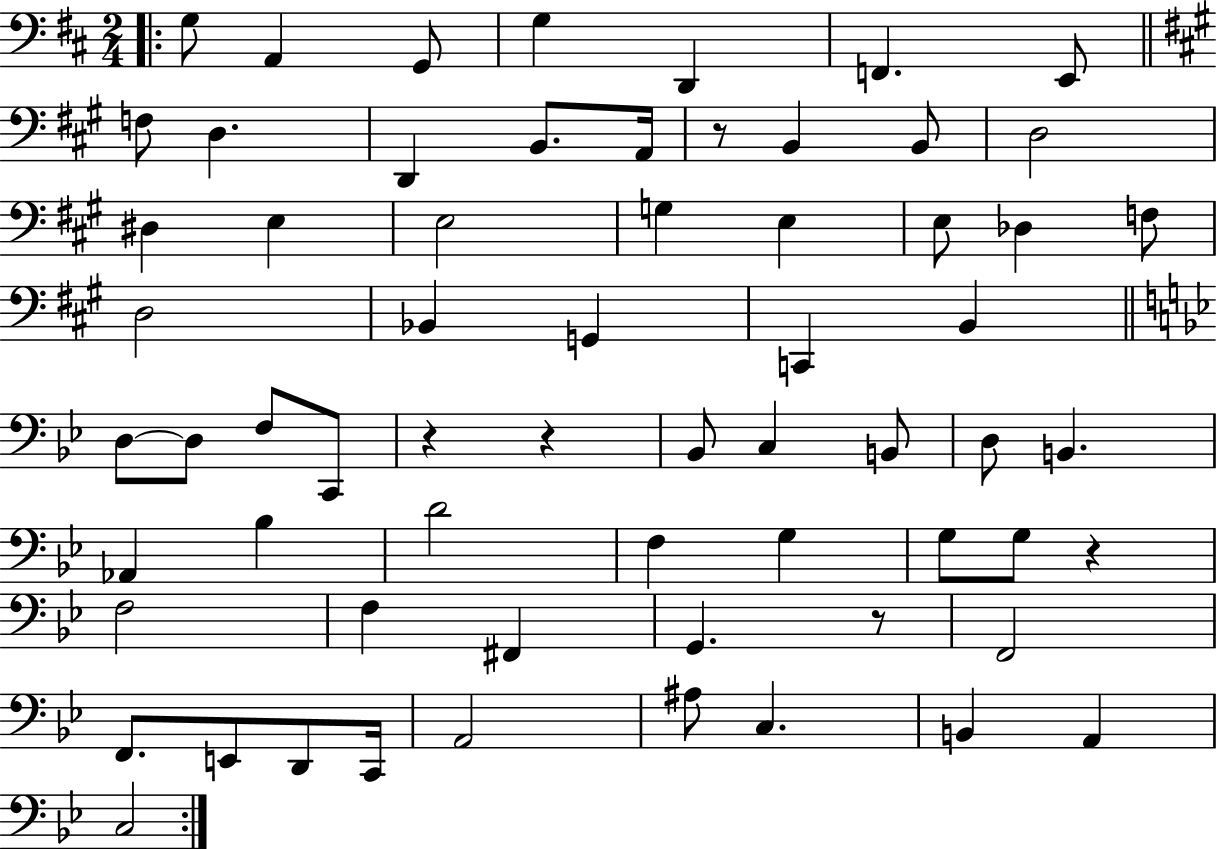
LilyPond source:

{
  \clef bass
  \numericTimeSignature
  \time 2/4
  \key d \major
  \repeat volta 2 { \bar ".|:" g8 a,4 g,8 | g4 d,4 | f,4. e,8 | \bar "||" \break \key a \major f8 d4. | d,4 b,8. a,16 | r8 b,4 b,8 | d2 | \break dis4 e4 | e2 | g4 e4 | e8 des4 f8 | \break d2 | bes,4 g,4 | c,4 b,4 | \bar "||" \break \key bes \major d8~ d8 f8 c,8 | r4 r4 | bes,8 c4 b,8 | d8 b,4. | \break aes,4 bes4 | d'2 | f4 g4 | g8 g8 r4 | \break f2 | f4 fis,4 | g,4. r8 | f,2 | \break f,8. e,8 d,8 c,16 | a,2 | ais8 c4. | b,4 a,4 | \break c2 | }
}